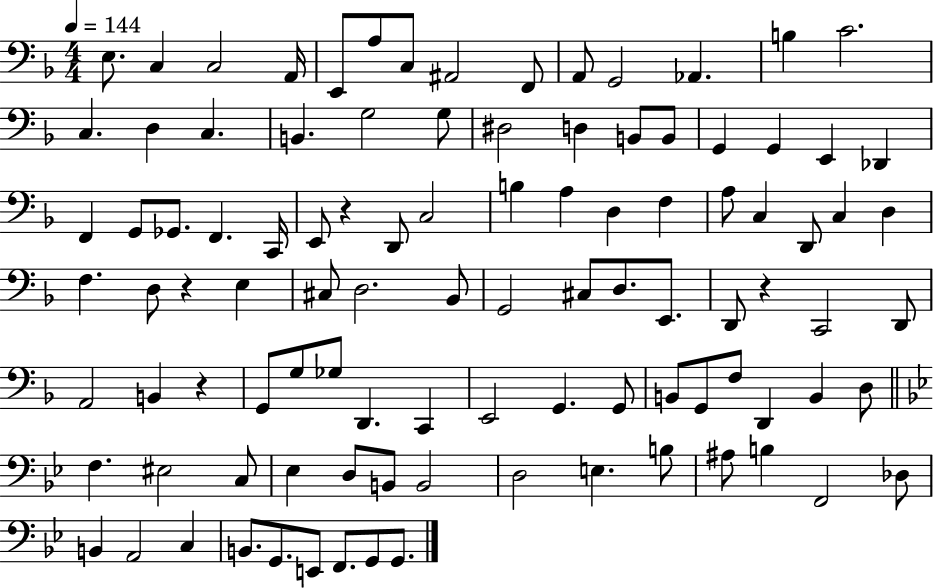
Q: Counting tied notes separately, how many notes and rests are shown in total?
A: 101